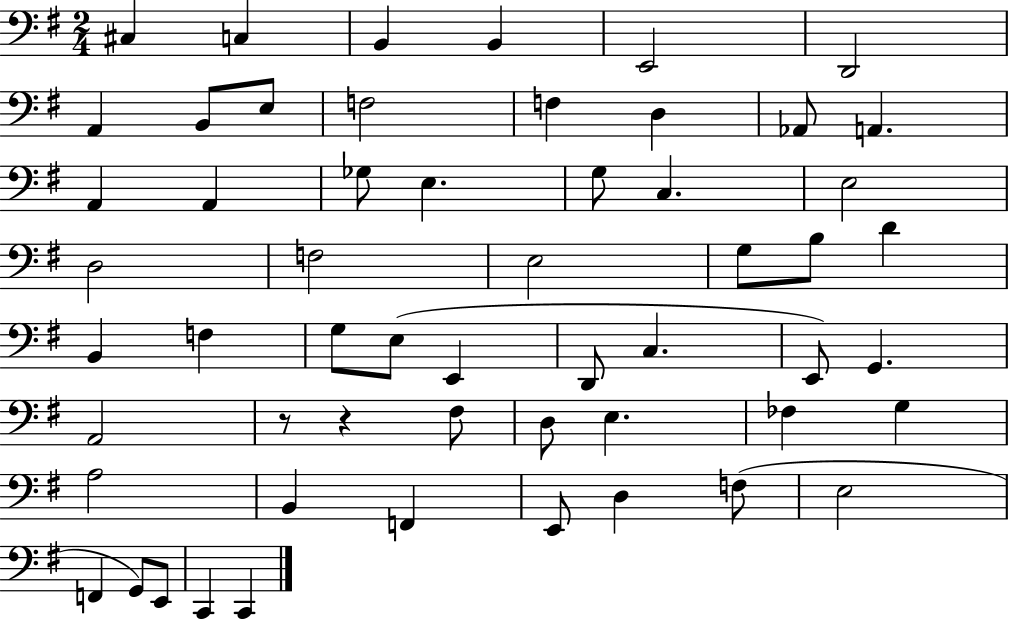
C#3/q C3/q B2/q B2/q E2/h D2/h A2/q B2/e E3/e F3/h F3/q D3/q Ab2/e A2/q. A2/q A2/q Gb3/e E3/q. G3/e C3/q. E3/h D3/h F3/h E3/h G3/e B3/e D4/q B2/q F3/q G3/e E3/e E2/q D2/e C3/q. E2/e G2/q. A2/h R/e R/q F#3/e D3/e E3/q. Fb3/q G3/q A3/h B2/q F2/q E2/e D3/q F3/e E3/h F2/q G2/e E2/e C2/q C2/q